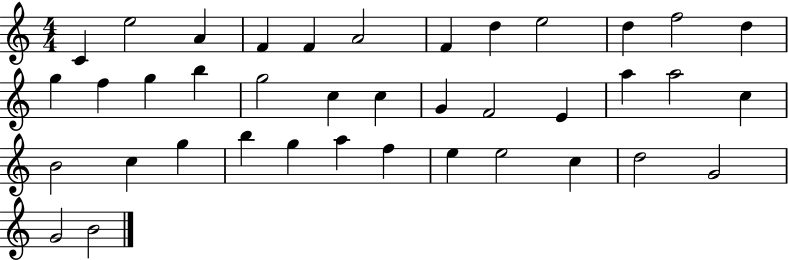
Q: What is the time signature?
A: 4/4